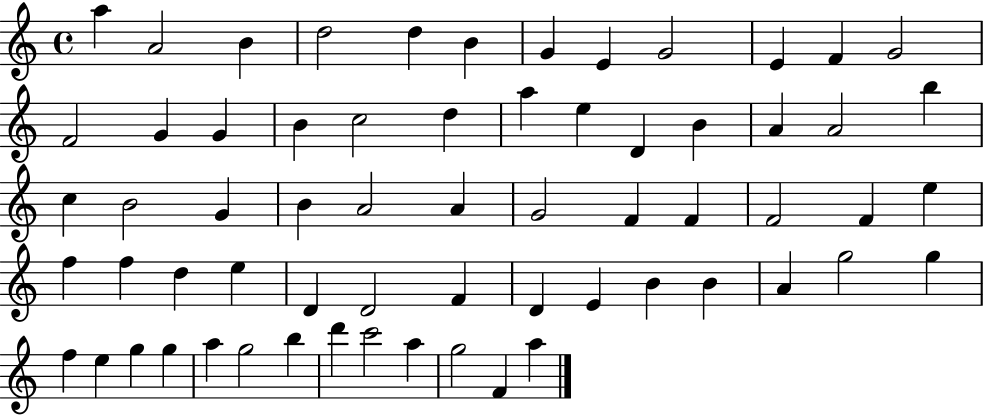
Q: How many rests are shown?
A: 0